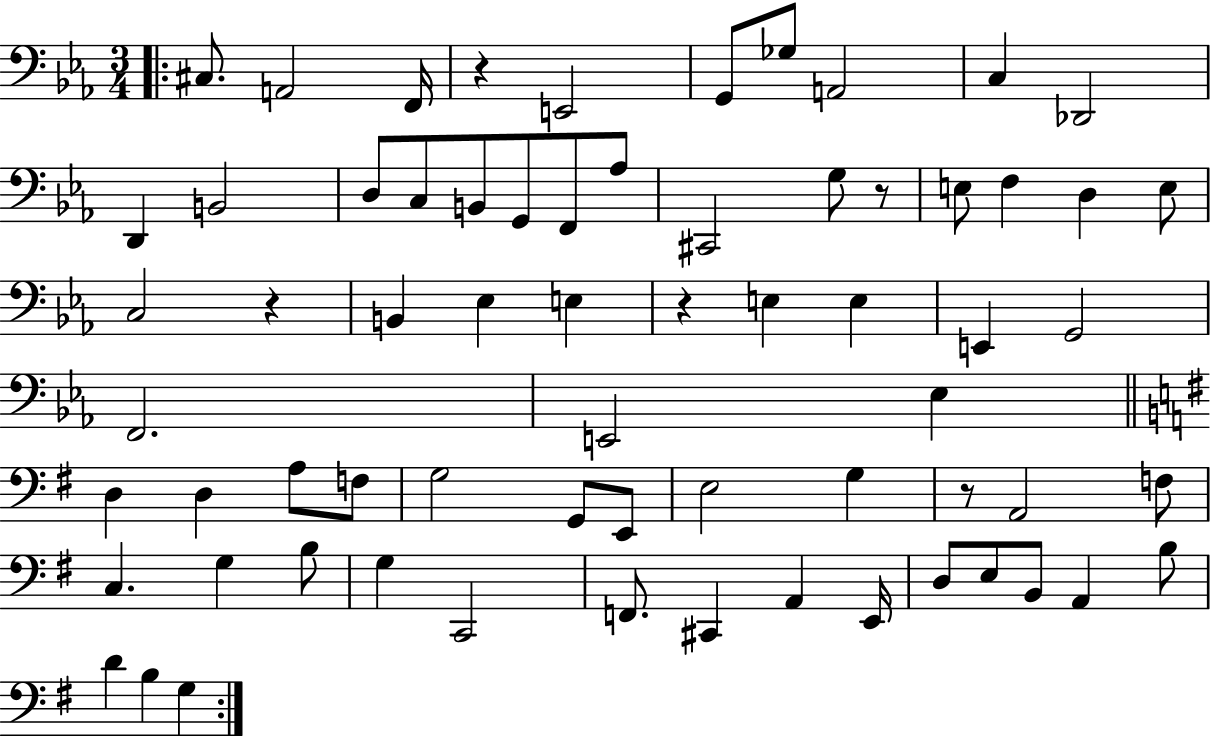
{
  \clef bass
  \numericTimeSignature
  \time 3/4
  \key ees \major
  \repeat volta 2 { \bar ".|:" cis8. a,2 f,16 | r4 e,2 | g,8 ges8 a,2 | c4 des,2 | \break d,4 b,2 | d8 c8 b,8 g,8 f,8 aes8 | cis,2 g8 r8 | e8 f4 d4 e8 | \break c2 r4 | b,4 ees4 e4 | r4 e4 e4 | e,4 g,2 | \break f,2. | e,2 ees4 | \bar "||" \break \key g \major d4 d4 a8 f8 | g2 g,8 e,8 | e2 g4 | r8 a,2 f8 | \break c4. g4 b8 | g4 c,2 | f,8. cis,4 a,4 e,16 | d8 e8 b,8 a,4 b8 | \break d'4 b4 g4 | }
}